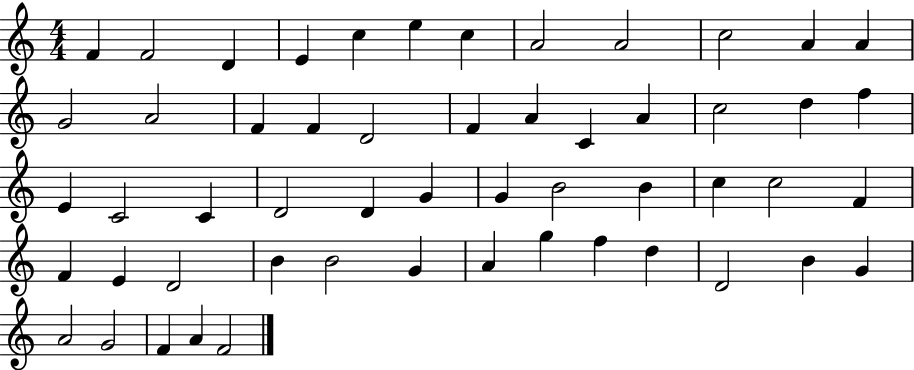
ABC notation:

X:1
T:
M:4/4
L:1/8
K:C
F2 F4 D2 | E2 c2 e2 c2 | A4 A4 | c4 A2 A2 |
G4 A4 | F2 F2 D4 | F2 A2 C2 A2 | c4 d2 f2 |
E2 C4 C2 | D4 D2 G2 | G2 B4 B2 | c2 c4 F2 |
F2 E2 D4 | B2 B4 G2 | A2 g2 f2 d2 | D4 B2 G2 |
A4 G4 | F2 A2 F4 |]